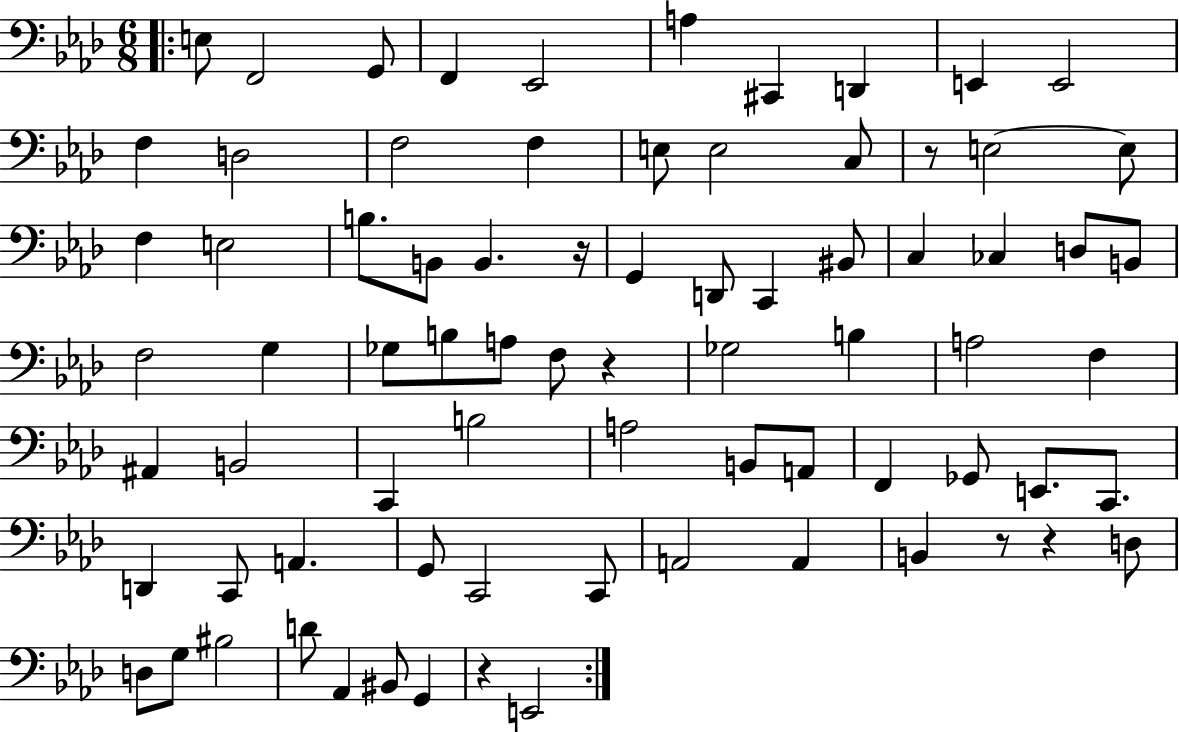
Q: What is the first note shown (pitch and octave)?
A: E3